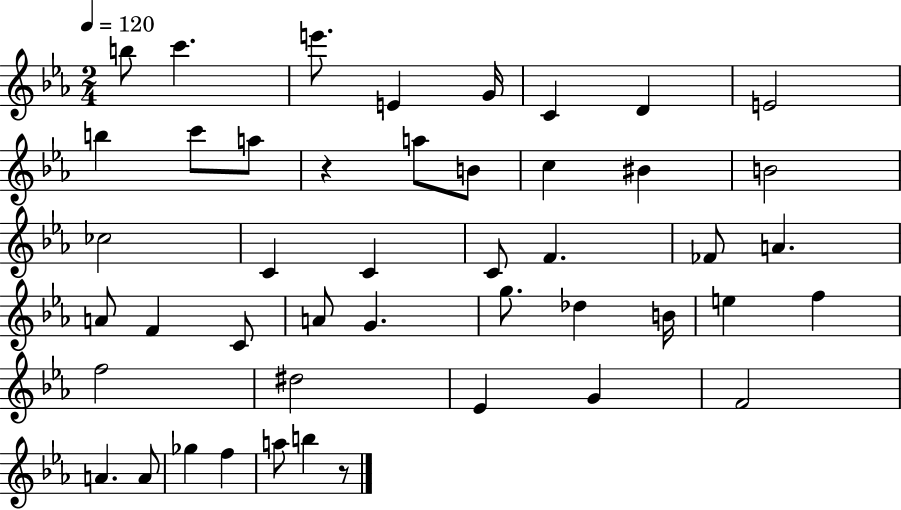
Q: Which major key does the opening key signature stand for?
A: Eb major